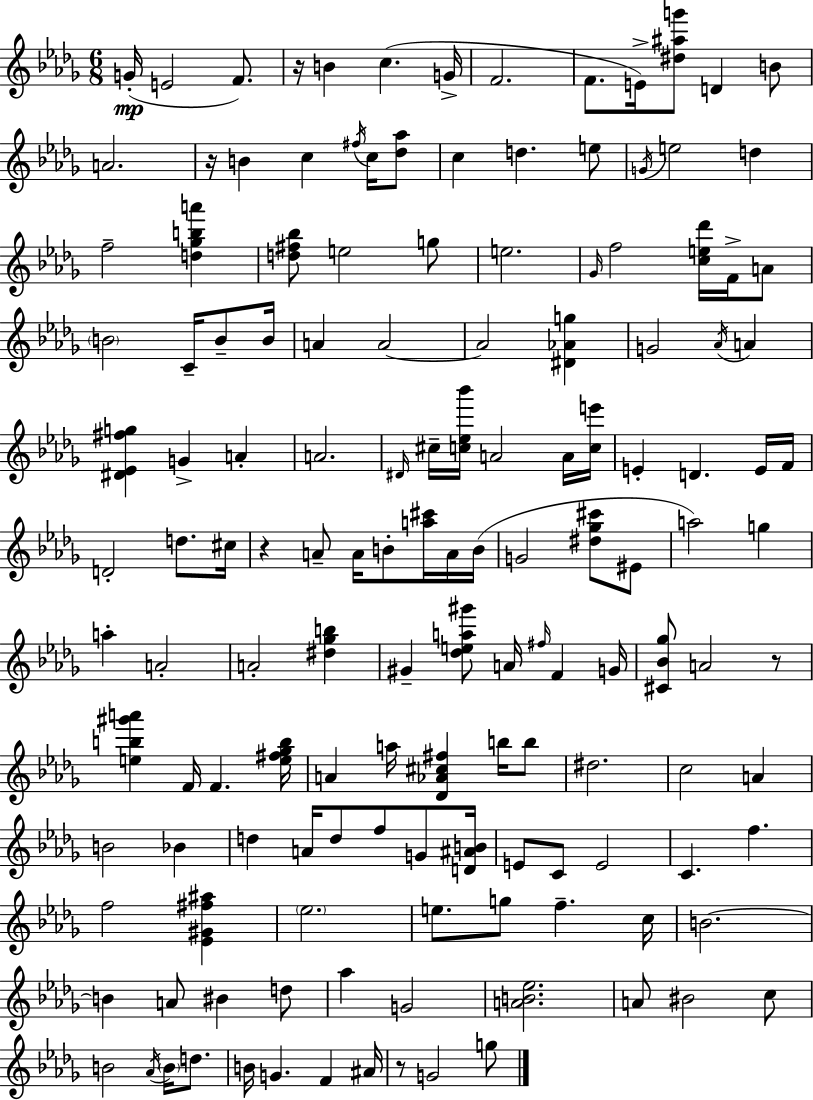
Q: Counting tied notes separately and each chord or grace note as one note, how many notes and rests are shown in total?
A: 144